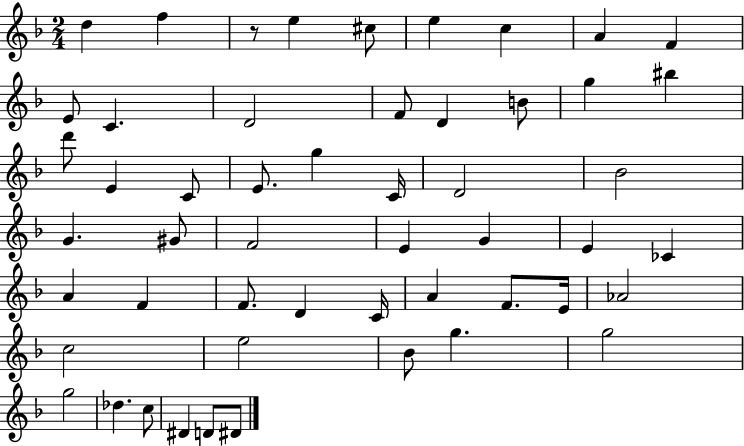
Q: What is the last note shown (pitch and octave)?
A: D#4